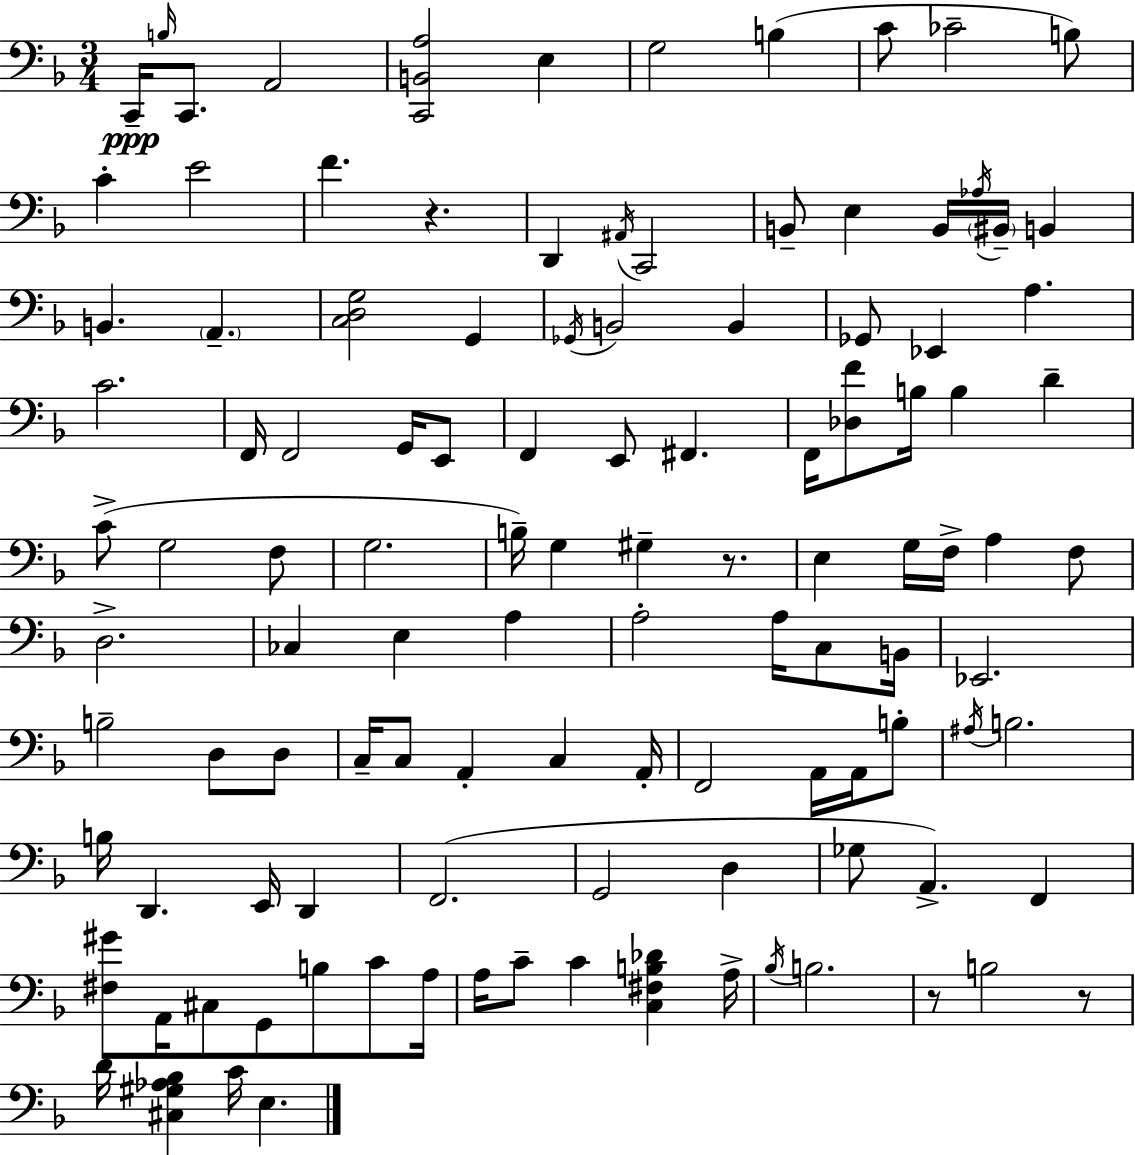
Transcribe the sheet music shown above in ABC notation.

X:1
T:
M:3/4
L:1/8
K:Dm clef=bass
!ppp!!tenuto!C,,/2 {=B,/2} C,,3/2 A,,4 | [C,,=B,,A,]4 E,2 | G,4 (=B,2 | C !tenuto!_C4 =B,) |
.C2 E4 | F3 z3 | D,,2 {/^A,,/2} C,,4 | !tenuto!=B,, E,2 =B,,/2 {/_A,/2} !tenuto!^B,,/2 =B,,2 |
=B,,3 !tenuto!A,,3 | [C,D,G,]4 G,,2 | {/_G,,/2} =B,,4 =B,,2 | _G,, _E,,2 A,3 |
C6 | F,,/2 F,,4 G,,/2 E,, | F,,2 E,, ^F,,3 | F,,/2 [_D,F] =B,/2 =B,2 !tenuto!=D2 |
(!accent!C G,4 F, | G,6 | !tenuto!=B,/2) G,2 !tenuto!^G,2 z3/2 | E,2 G,/2 !accent!F,/2 A,2 F, |
!accent!D,6 | _C,2 E,2 A,2 | .A,4 A,/2 C, =B,,/2 | _E,,6 |
!tenuto!=B,4 D, D, | !tenuto!C,/2 C, .A,,2 C,2 .A,,/2 | F,,4 A,,/2 A,,/2 .=B, | {/^A,/2} =B,6 |
=B,/2 D,,3 E,,/2 D,,2 | (F,,6 | G,,4 D,2 | _G, !accent!A,,3) F,,2 |
[^F,^G] A,,/2 ^C, =G,, =B, =C A,/2 | A,/2 !tenuto!C C2 [C,^F,=B,_D]2 !accent!A,/2 | {/B,/2} =B,6 | z =B,4 z |
D/2 [^C,^G,_A,B,]2 =C/2 E,3 |]